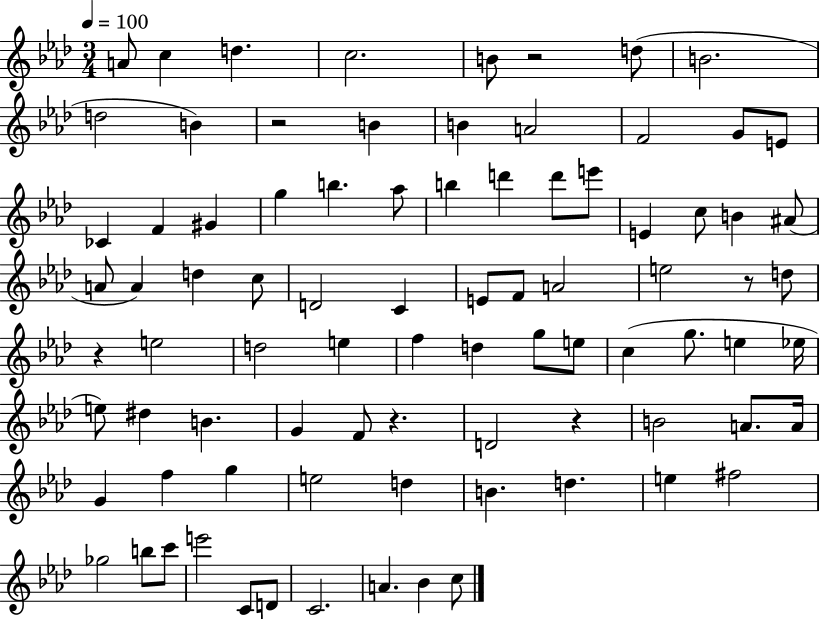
X:1
T:
M:3/4
L:1/8
Q:1/4=100
K:Ab
=A c2 =d3 | c6 | =B z4 (=d | =B6 |
=d4 =B2) | z4 =B2 | =B2 =A4 | F4 G =E |
_C2 F2 ^G2 | g2 =b3 a | =b2 =d'2 =d' =e' | =E2 c =B2 (^A |
=A =A2) =d2 c | =D4 C2 | =E F =A4 | =e4 z =d |
z2 =e4 | =d4 =e2 | f2 =d2 g =e | (c2 g3/2 =e2 _e/2 |
=e) ^d2 =B3 | G2 F z3 | =D4 z2 | =B4 =A3/2 =A/2 |
G2 f2 g2 | =e4 =d2 | =B3 =d3 | =e2 ^f4 |
_g4 =b c' | =e'4 C =D | C6 | =A3 B2 c |]